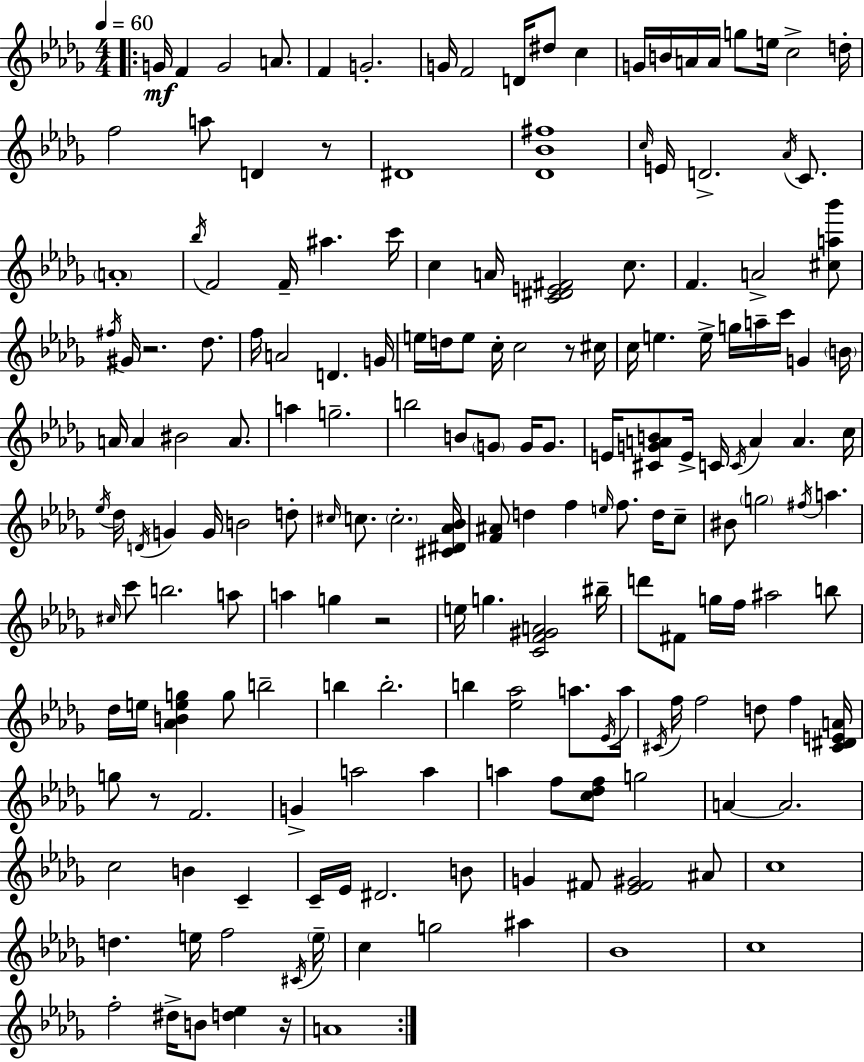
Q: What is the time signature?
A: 4/4